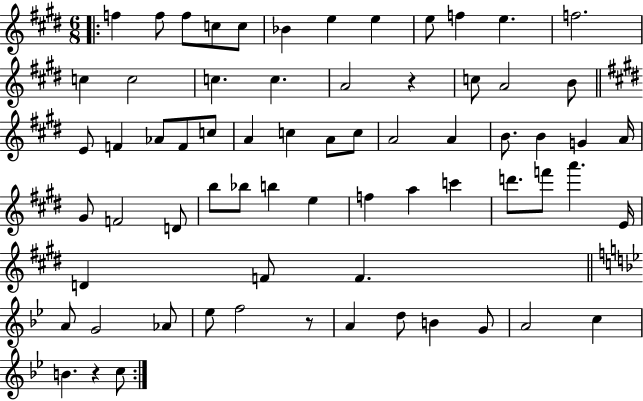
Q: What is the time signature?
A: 6/8